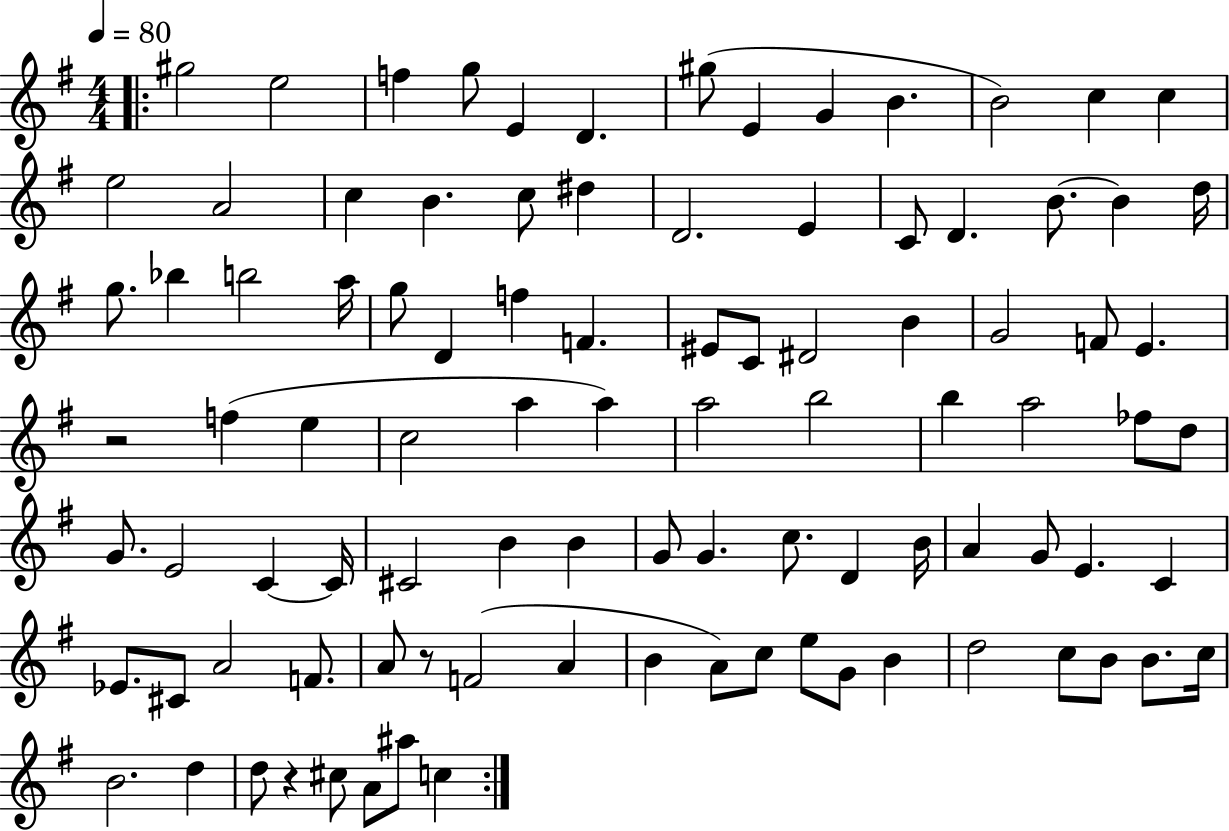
X:1
T:
M:4/4
L:1/8
Q:1/4=80
K:G
|: ^g4 e4 | =f2 g E2 D3 | (^g E2 =G2 B3 | B4) c2 c2 |
e4 A4 | c2 B3 c ^d2 | D6 E2 | C D3 B3/2- B2 d/2 |
g3/2 _b2 =b4 a/2 | g D2 =f2 =F3 | ^E C ^D4 B2 | G4 =F E3 |
z4 (=f2 e2 | c4 a2 a2) | a4 b4 | b2 a4 _f d |
G3/2 E4 C2- C/2 | ^C4 B2 B2 | G G3 c3/2 D2 B/2 | A2 G E3 C2 |
_E3/2 ^C A4 =F3/2 | A z (=F4 A2 | B2 A) c e G B2 | d4 c B B3/2 c/2 |
B6 d2 | d z2 ^c A ^a =c2 :|